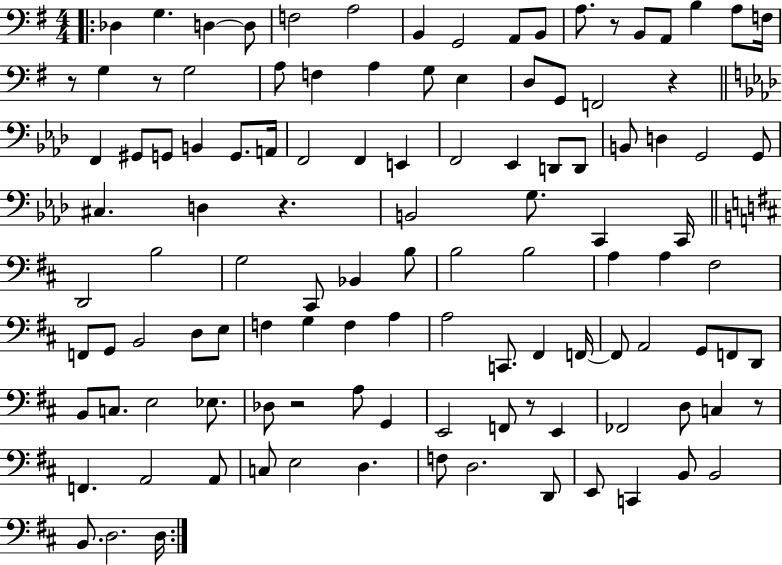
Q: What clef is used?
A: bass